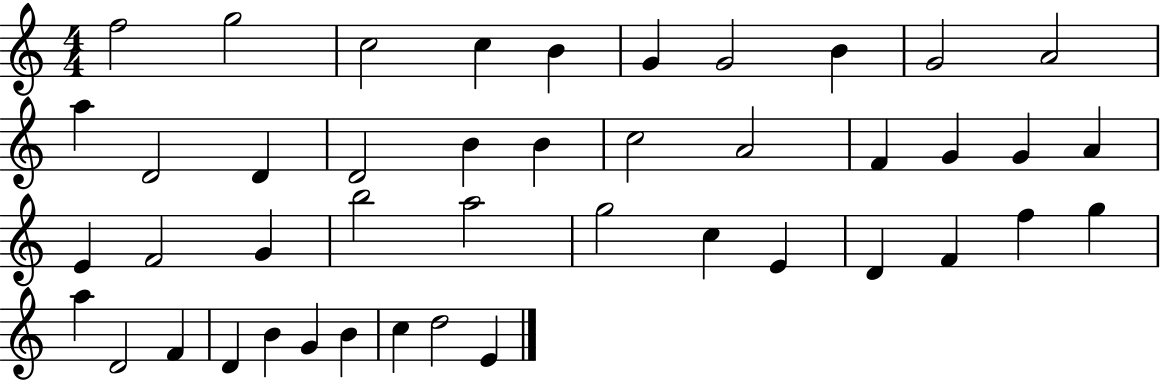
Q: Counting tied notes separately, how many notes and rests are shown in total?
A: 44